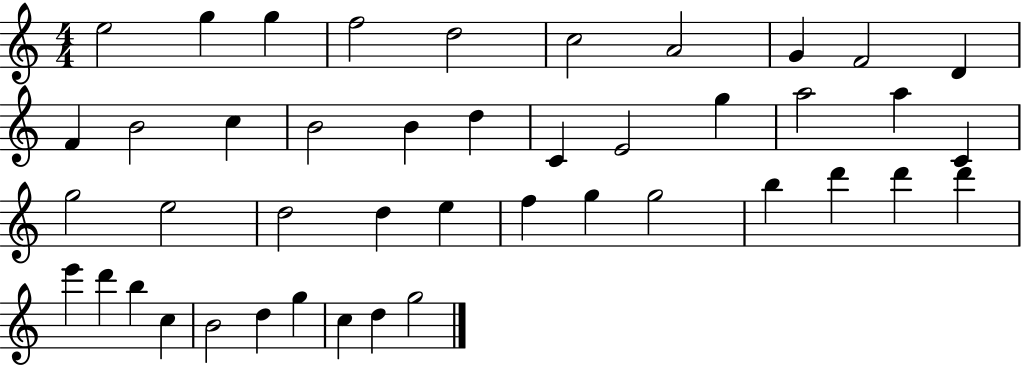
X:1
T:
M:4/4
L:1/8
K:C
e4 g2 g2 | f4 d4 | c4 A4 | G2 F4 D2 |
F2 B4 c2 | B4 B2 d2 | C2 E4 g2 | a4 a2 C2 |
g4 e4 | d4 d2 e2 | f2 g2 g4 | b2 d'2 d'2 d'2 |
e'2 d'2 b2 c2 | B4 d2 g2 | c2 d2 g4 |]